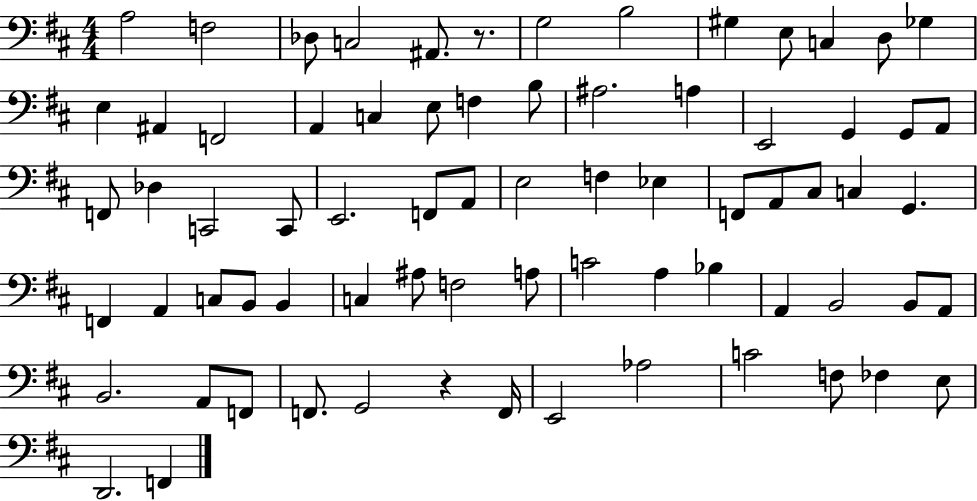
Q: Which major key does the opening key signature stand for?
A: D major